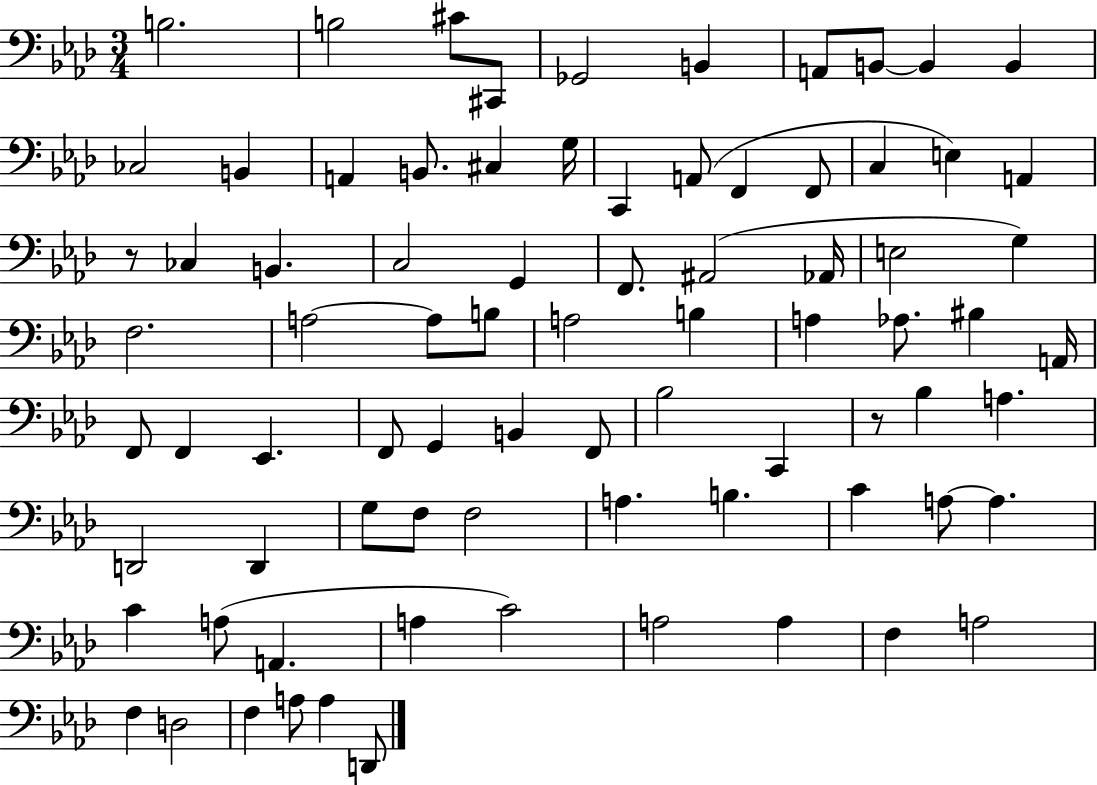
X:1
T:
M:3/4
L:1/8
K:Ab clef=bass
=B,6 | =B,4 ^C ^C,, | _G,,4 =B,,2 | =A,, =B,,- =B,,2 =B,,2 |
_C,4 =B,,2 | =A,,2 =B,,3/2 ^C,2 G,/2 | C,,2 (=A,, F,,2 F,, | C,2 =E,2) =A,,2 |
z _C,2 =B,,3 | C,4 G,,2 | F,,3/2 (^A,,4 _A,,/2 | =E,4 G,2) |
F,6 | =A,4- =A, =B, | =A,4 =B,2 | =A,2 _A,3/2 ^B,2 =A,,/2 |
F,, F,,2 E,,3 | F,, G,,2 =B,,2 F,, | B,4 C,,2 | z B,2 =A,3 |
=D,,4 =D,,2 | G, F, F,4 | =A,3 =B,3 | C2 =A,- =A,3 |
C2 (=A, =A,,3 | =A,2 C4) | =A,4 =A,2 | F,2 =A,4 |
F,2 =D,4 | F,2 =A, =A,2 =D,, |]